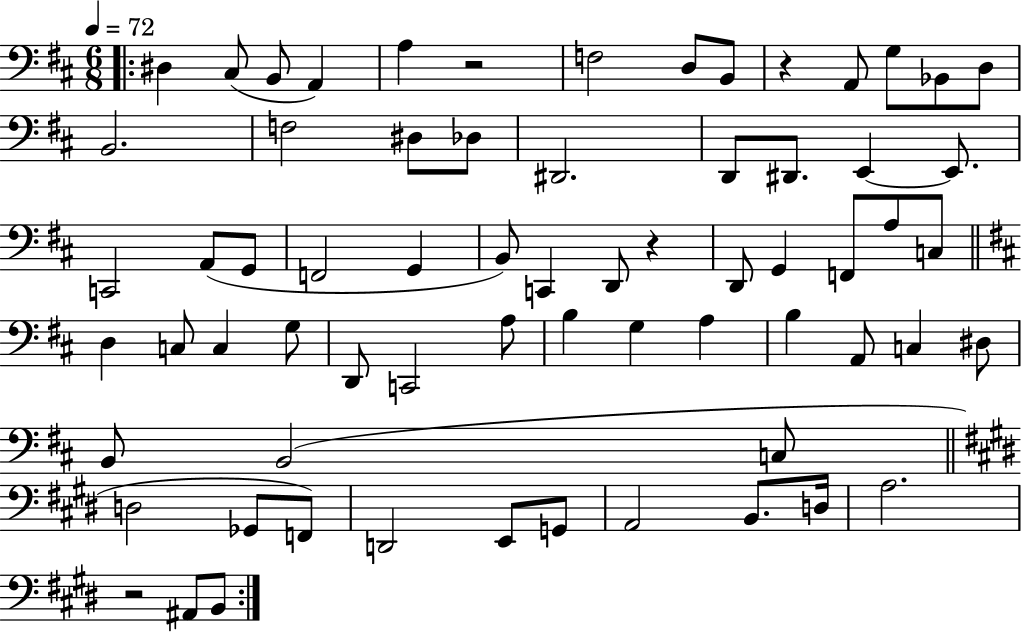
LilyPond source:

{
  \clef bass
  \numericTimeSignature
  \time 6/8
  \key d \major
  \tempo 4 = 72
  \repeat volta 2 { \bar ".|:" dis4 cis8( b,8 a,4) | a4 r2 | f2 d8 b,8 | r4 a,8 g8 bes,8 d8 | \break b,2. | f2 dis8 des8 | dis,2. | d,8 dis,8. e,4~ e,8. | \break c,2 a,8( g,8 | f,2 g,4 | b,8) c,4 d,8 r4 | d,8 g,4 f,8 a8 c8 | \break \bar "||" \break \key d \major d4 c8 c4 g8 | d,8 c,2 a8 | b4 g4 a4 | b4 a,8 c4 dis8 | \break b,8 b,2( c8 | \bar "||" \break \key e \major d2 ges,8 f,8) | d,2 e,8 g,8 | a,2 b,8. d16 | a2. | \break r2 ais,8 b,8 | }
}